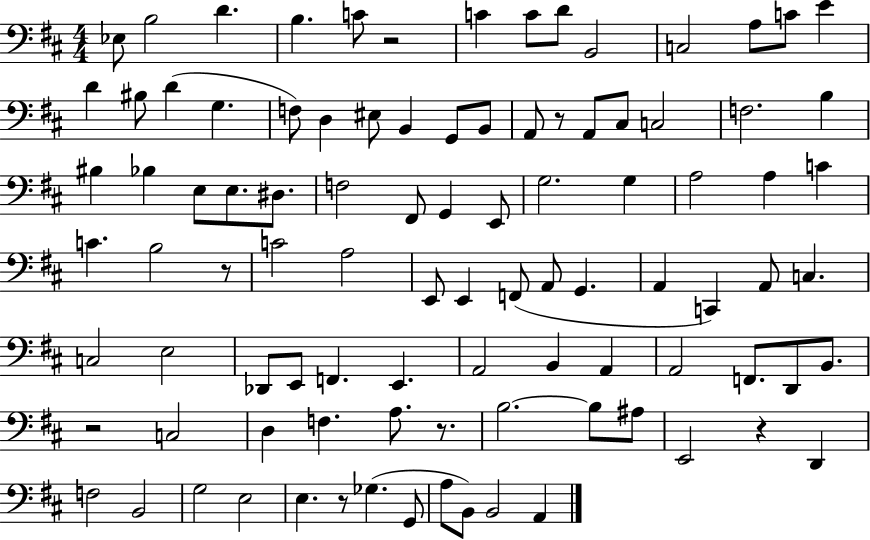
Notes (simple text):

Eb3/e B3/h D4/q. B3/q. C4/e R/h C4/q C4/e D4/e B2/h C3/h A3/e C4/e E4/q D4/q B#3/e D4/q G3/q. F3/e D3/q E#3/e B2/q G2/e B2/e A2/e R/e A2/e C#3/e C3/h F3/h. B3/q B#3/q Bb3/q E3/e E3/e. D#3/e. F3/h F#2/e G2/q E2/e G3/h. G3/q A3/h A3/q C4/q C4/q. B3/h R/e C4/h A3/h E2/e E2/q F2/e A2/e G2/q. A2/q C2/q A2/e C3/q. C3/h E3/h Db2/e E2/e F2/q. E2/q. A2/h B2/q A2/q A2/h F2/e. D2/e B2/e. R/h C3/h D3/q F3/q. A3/e. R/e. B3/h. B3/e A#3/e E2/h R/q D2/q F3/h B2/h G3/h E3/h E3/q. R/e Gb3/q. G2/e A3/e B2/e B2/h A2/q